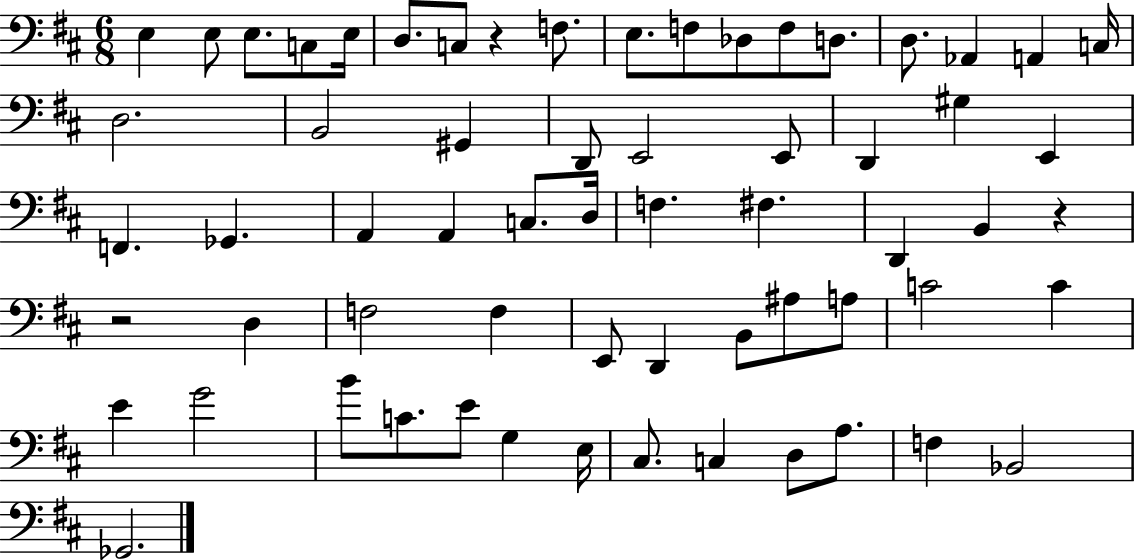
E3/q E3/e E3/e. C3/e E3/s D3/e. C3/e R/q F3/e. E3/e. F3/e Db3/e F3/e D3/e. D3/e. Ab2/q A2/q C3/s D3/h. B2/h G#2/q D2/e E2/h E2/e D2/q G#3/q E2/q F2/q. Gb2/q. A2/q A2/q C3/e. D3/s F3/q. F#3/q. D2/q B2/q R/q R/h D3/q F3/h F3/q E2/e D2/q B2/e A#3/e A3/e C4/h C4/q E4/q G4/h B4/e C4/e. E4/e G3/q E3/s C#3/e. C3/q D3/e A3/e. F3/q Bb2/h Gb2/h.